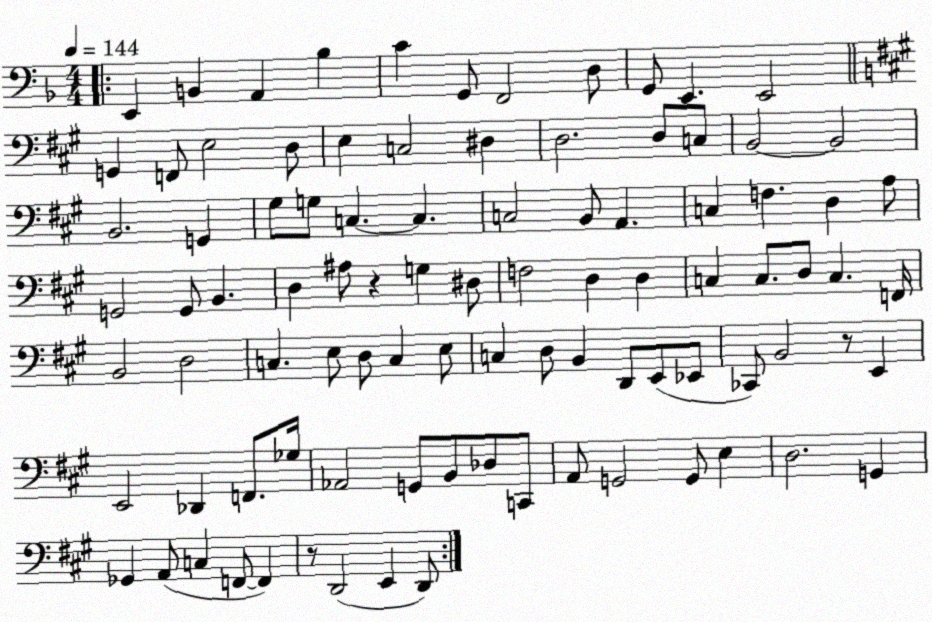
X:1
T:
M:4/4
L:1/8
Q:1/4=144
K:F clef=bass
|: E,,2 =B,,2 A,,2 _B,2 | C2 G,, F,,4 D, | G,, E,,3 E,,4 ||
K:A clef=bass
=G,,2 =F,, E,4 D, | E,2 =C,4 ^D,2 | D,6 D, =C, | B,,4- B,,4 |
B,,6 =G,,2 | G, =G, =C,3- =C,3 | =C,4 B,, A,,3 | =C,2 =F,3 D,2 A, |
=G,,4 =G,, B,,3 | D,2 ^A, z2 =G,2 ^D, | =F,4 D,2 D,2 | =C,2 =C,3/2 D, =C,3 =F,,/2 |
B,,4 D,4 | =C,3 E, D, =C,2 E, | =C,2 D, B,,2 D,, (E,, _E,, | _C,,) B,,4 z E,,2 |
E,,4 _D,,2 =F,,3/2 _G,/2 | _A,,4 =G,, B,, _D, =C,, | A,, =G,,4 =G,, E,2 | D,6 =G,,2 |
_G,,2 (A,, =C,2 =F,,- =F,,2) | z (D,,4 E,,2 D,,) :|